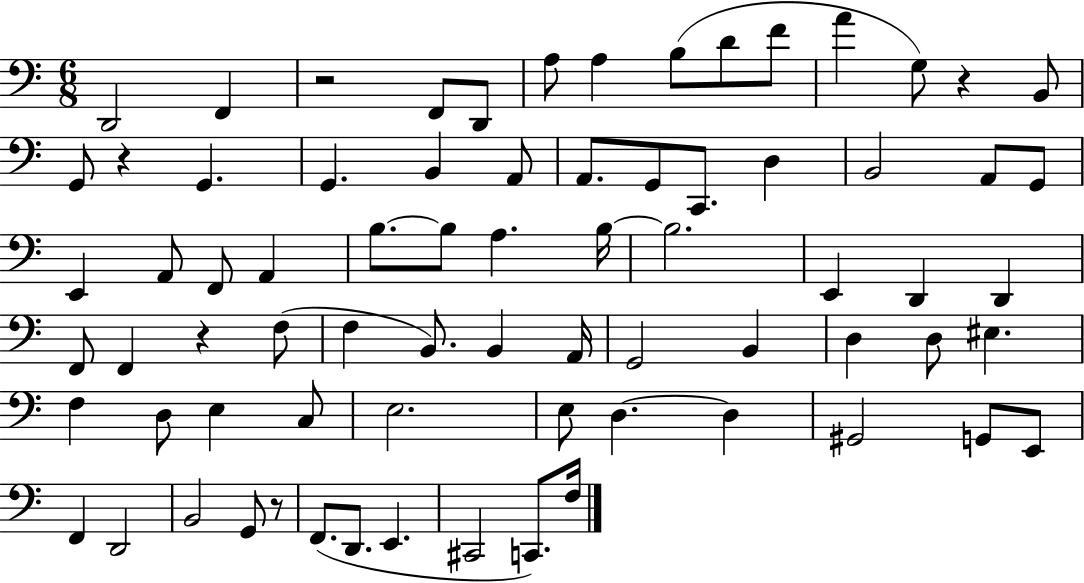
X:1
T:
M:6/8
L:1/8
K:C clef=bass
D,,4 F,,2 | z4 F,, D,, | A, A,2 (B, D F | A2 G,) z2 B,, |
G,, z2 G,,3 | G,,3 B,,2 A,, | A,,3/2 G,, C,,3/2 D,2 | B,,4 A,, G,, |
E,,2 A,, F,, A,,2 | B,3/2- B, A,3 B,/2- | B,6 | E,,2 D,,2 D,,2 |
F,, F,,2 z2 (F, | F,2 B,,3/2) B,,2 A,,/2 | G,,4 B,,2 | D,2 D, ^E,3 |
F,2 D, E,2 C, | E,6 | E, D,3- D,2 | ^G,,4 =G,, E,, |
F,,2 D,,4 | B,,4 G,, z | (F,,3/2 D,,3/2 E,,3 | ^C,,4 =C,,3/2) F,/2 |]